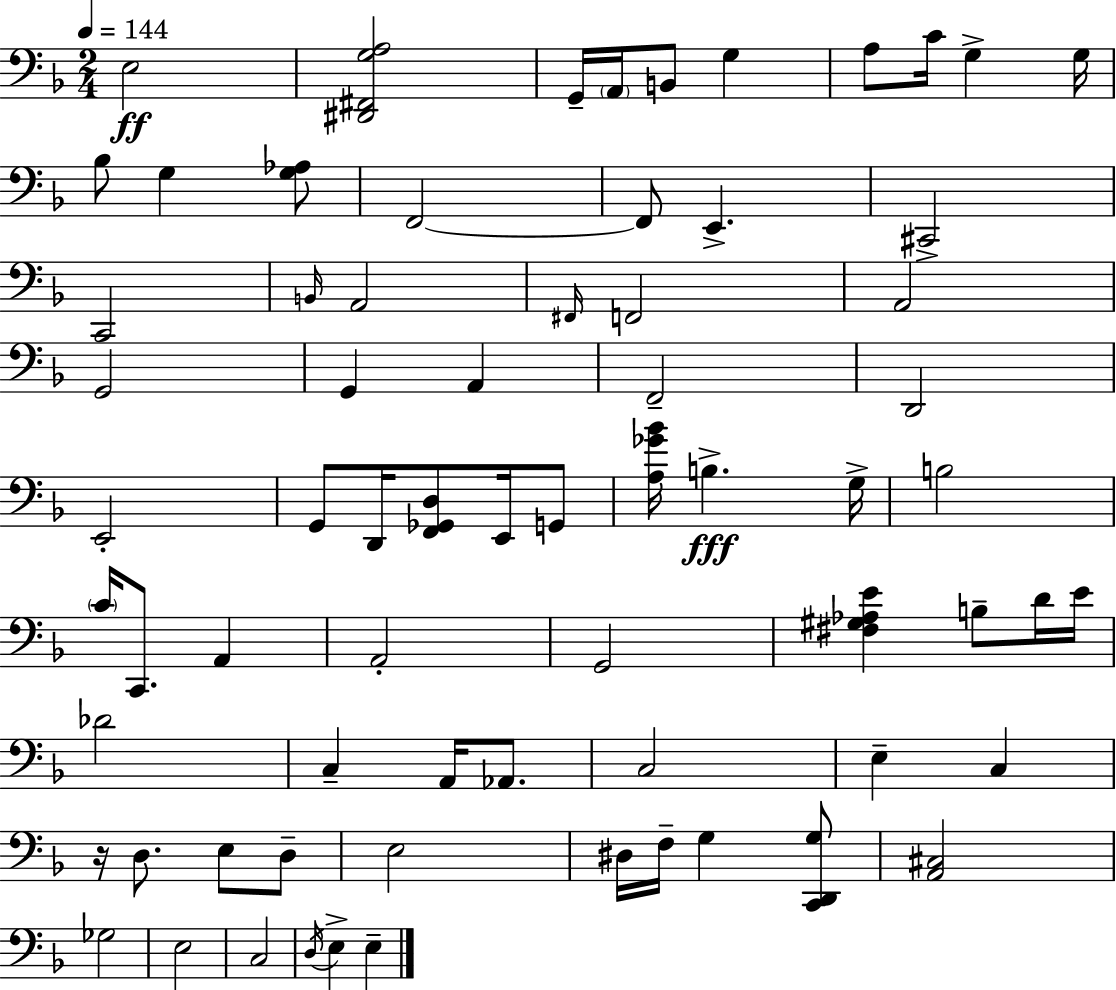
E3/h [D#2,F#2,G3,A3]/h G2/s A2/s B2/e G3/q A3/e C4/s G3/q G3/s Bb3/e G3/q [G3,Ab3]/e F2/h F2/e E2/q. C#2/h C2/h {B2/s} A2/h {F#2/s} F2/h A2/h G2/h G2/q A2/q F2/h D2/h E2/h G2/e D2/s [F2,Gb2,D3]/e E2/s G2/e [A3,Gb4,Bb4]/s B3/q. G3/s B3/h C4/s C2/e. A2/q A2/h G2/h [F#3,G#3,Ab3,E4]/q B3/e D4/s E4/s Db4/h C3/q A2/s Ab2/e. C3/h E3/q C3/q R/s D3/e. E3/e D3/e E3/h D#3/s F3/s G3/q [C2,D2,G3]/e [A2,C#3]/h Gb3/h E3/h C3/h {D3/s} E3/q E3/q